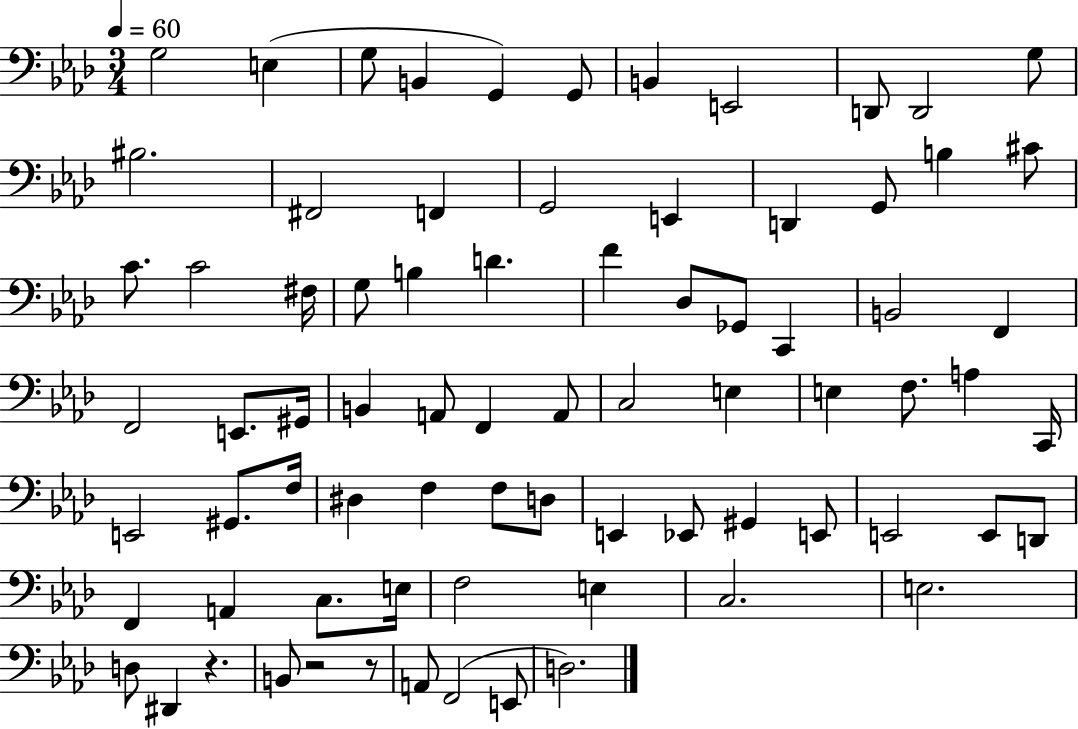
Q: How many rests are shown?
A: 3